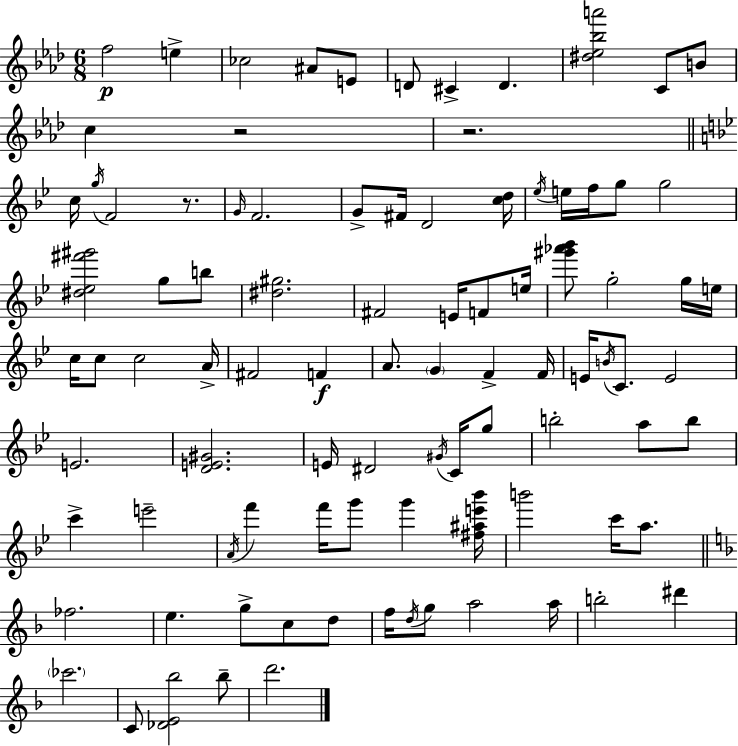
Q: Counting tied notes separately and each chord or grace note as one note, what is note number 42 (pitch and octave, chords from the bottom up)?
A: A4